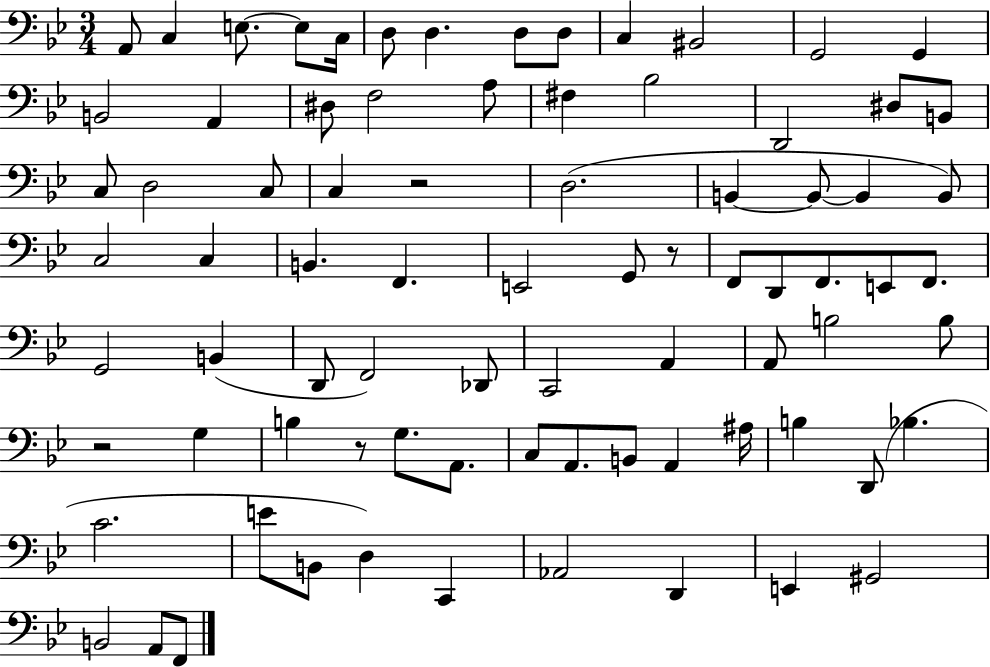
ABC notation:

X:1
T:
M:3/4
L:1/8
K:Bb clef=bass
A,, C,2 =E,3/2- =E, C,/2 | D, D,3 D, D, | C,2 ^B,,4 | G,,4 G,,2 |
=B,,4 A,,2 | ^D, F,4 A, | ^F,2 B,4 | D,,4 ^D, =B,, |
C, D,4 C, | C,2 z4 | (D,6 | =B,,2- =B,,- =B,,2 =B,,) |
C,4 C,2 | =B,,3 F,,3 | =E,,4 G,, z | F,, D,, F,,3/2 =E,, F,,3/2 |
G,,4 (=B,,2 | D,, F,,4) _D,, | C,,4 A,,2 | A,, =B,4 =B, |
z4 G,2 | =B,2 z G,3/2 A,,3/2 | C, A,,3/2 =B,, A,,2 ^A,/2 | =B,2 (D,, _B,3 |
C6 | =E =B,, D,2) C,,2 | _A,,4 D,,2 | =E,,2 ^G,,4 |
=B,,4 A,, F,, |]